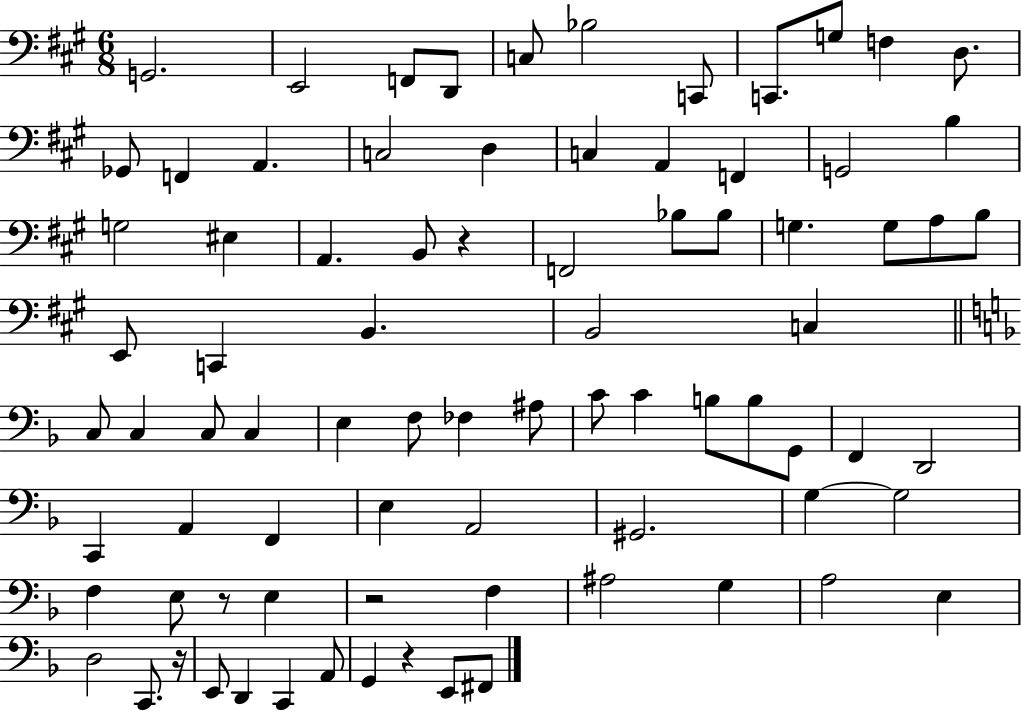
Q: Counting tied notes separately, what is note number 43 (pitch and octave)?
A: F3